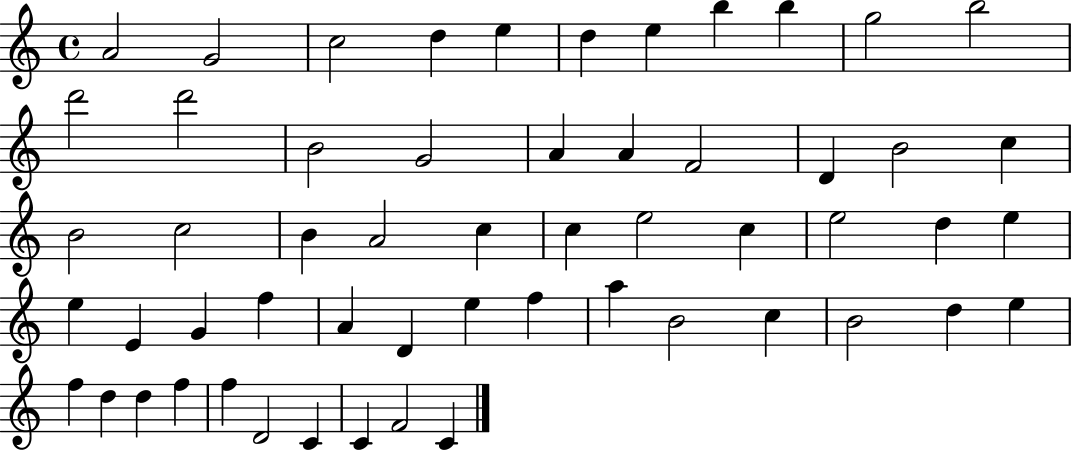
X:1
T:
M:C
L:1/8
K:C
A4 G4 | c4 d2 e2 | d2 e2 b2 b2 | g4 b4 |
d'4 d'4 | B4 G4 | A2 A2 F4 | D2 B4 c2 |
B4 c4 | B2 A4 c2 | c2 e4 c2 | e4 d2 e2 |
e2 E2 G2 f2 | A2 D2 e2 f2 | a2 B4 c2 | B4 d2 e2 |
f2 d2 d2 f2 | f2 D4 C2 | C2 F4 C2 |]